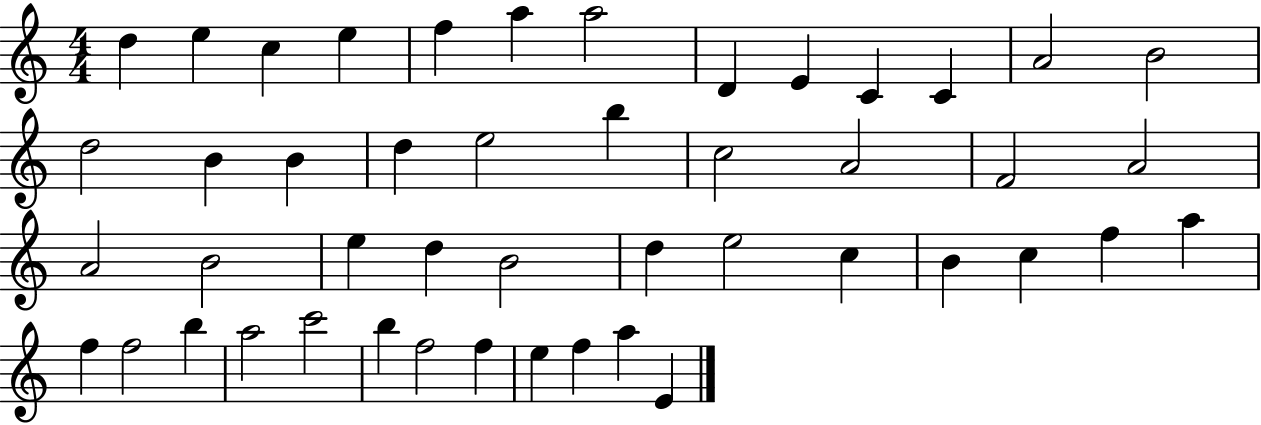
{
  \clef treble
  \numericTimeSignature
  \time 4/4
  \key c \major
  d''4 e''4 c''4 e''4 | f''4 a''4 a''2 | d'4 e'4 c'4 c'4 | a'2 b'2 | \break d''2 b'4 b'4 | d''4 e''2 b''4 | c''2 a'2 | f'2 a'2 | \break a'2 b'2 | e''4 d''4 b'2 | d''4 e''2 c''4 | b'4 c''4 f''4 a''4 | \break f''4 f''2 b''4 | a''2 c'''2 | b''4 f''2 f''4 | e''4 f''4 a''4 e'4 | \break \bar "|."
}